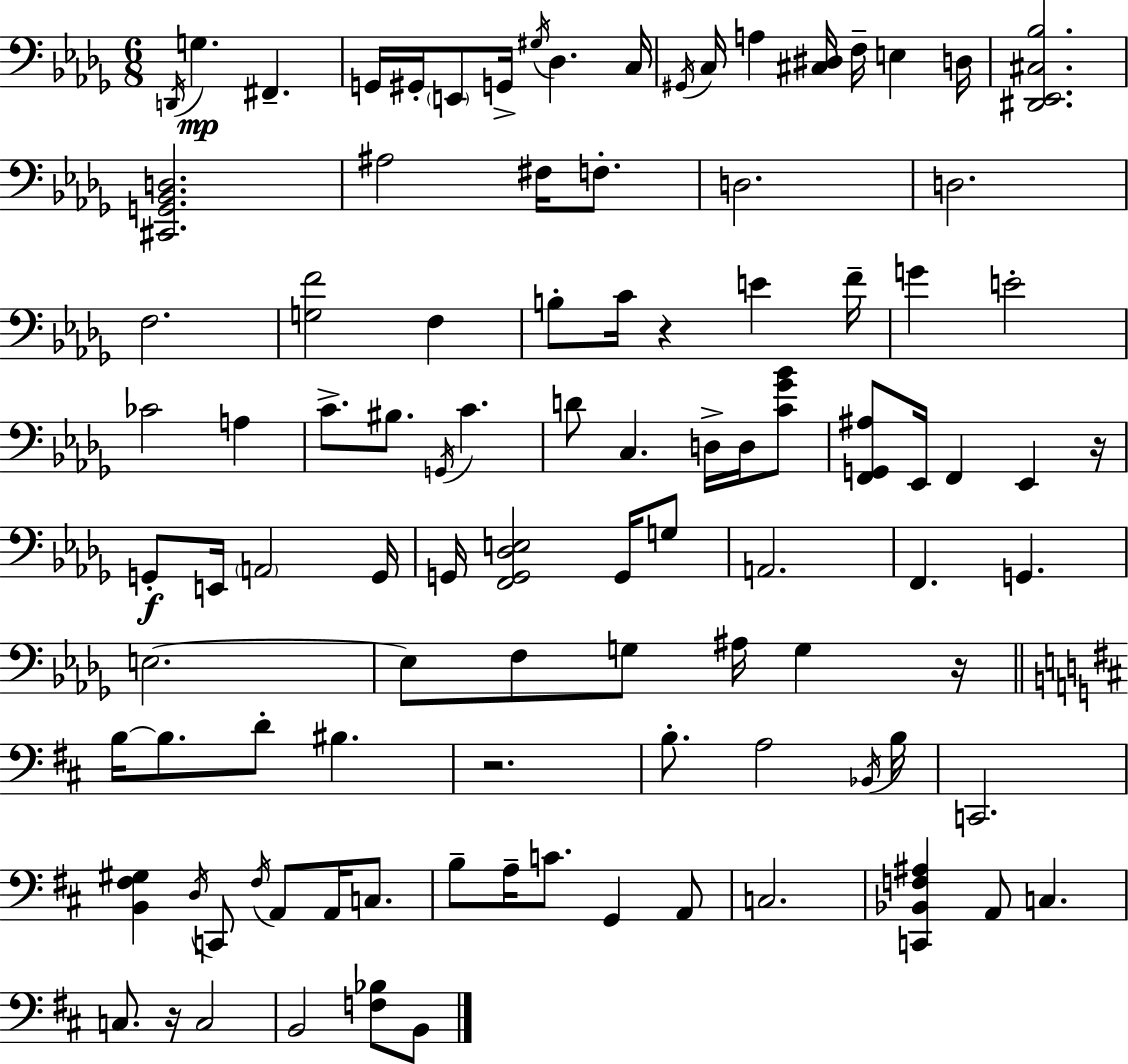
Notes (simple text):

{D2/s} G3/q. F#2/q. G2/s G#2/s E2/e G2/s {G#3/s} Db3/q. C3/s {G#2/s} C3/s A3/q [C#3,D#3]/s F3/s E3/q D3/s [D#2,Eb2,C#3,Bb3]/h. [C#2,G2,Bb2,D3]/h. A#3/h F#3/s F3/e. D3/h. D3/h. F3/h. [G3,F4]/h F3/q B3/e C4/s R/q E4/q F4/s G4/q E4/h Cb4/h A3/q C4/e. B#3/e. {G2/s} C4/q. D4/e C3/q. D3/s D3/s [C4,Gb4,Bb4]/e [F2,G2,A#3]/e Eb2/s F2/q Eb2/q R/s G2/e E2/s A2/h G2/s G2/s [F2,G2,Db3,E3]/h G2/s G3/e A2/h. F2/q. G2/q. E3/h. E3/e F3/e G3/e A#3/s G3/q R/s B3/s B3/e. D4/e B#3/q. R/h. B3/e. A3/h {Bb2/s} B3/s C2/h. [B2,F#3,G#3]/q {D3/s} C2/e {F#3/s} A2/e A2/s C3/e. B3/e A3/s C4/e. G2/q A2/e C3/h. [C2,Bb2,F3,A#3]/q A2/e C3/q. C3/e. R/s C3/h B2/h [F3,Bb3]/e B2/e